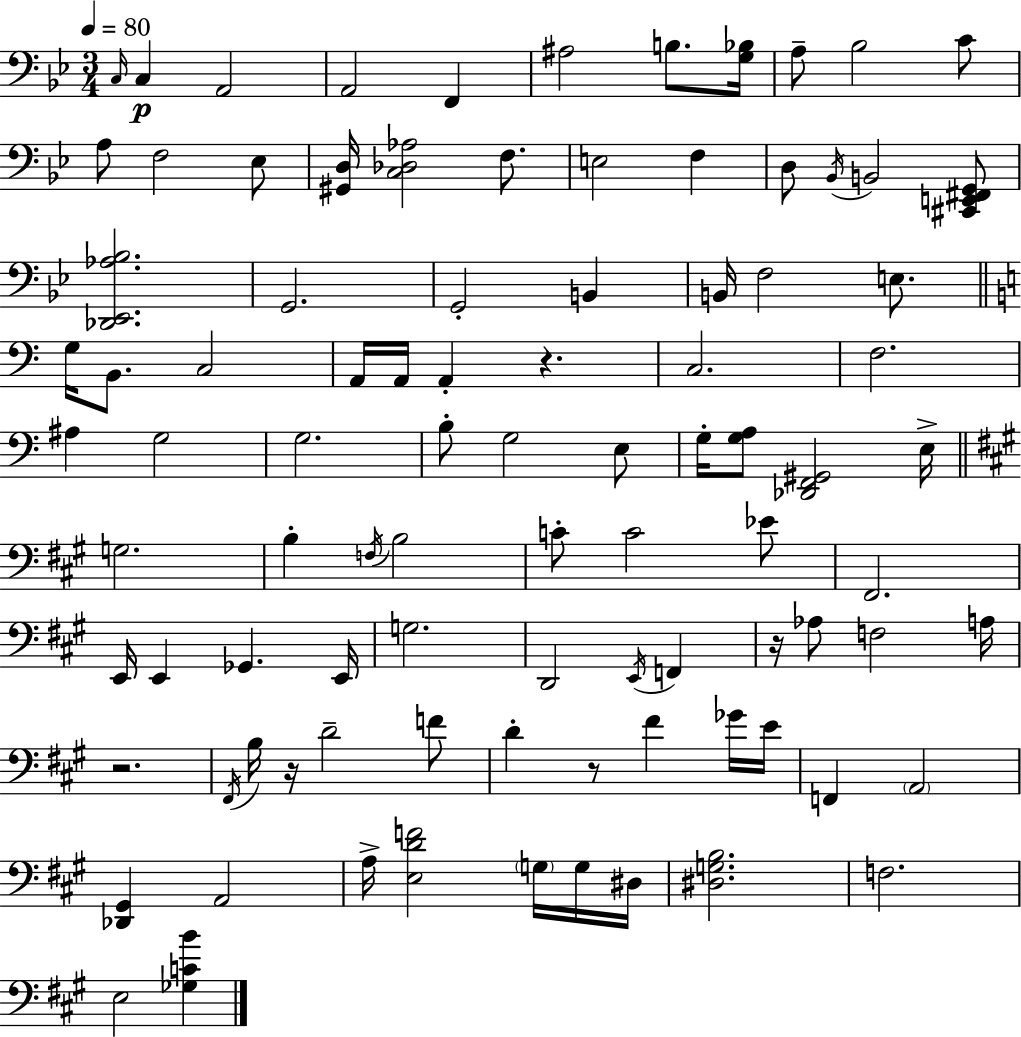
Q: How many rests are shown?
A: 5